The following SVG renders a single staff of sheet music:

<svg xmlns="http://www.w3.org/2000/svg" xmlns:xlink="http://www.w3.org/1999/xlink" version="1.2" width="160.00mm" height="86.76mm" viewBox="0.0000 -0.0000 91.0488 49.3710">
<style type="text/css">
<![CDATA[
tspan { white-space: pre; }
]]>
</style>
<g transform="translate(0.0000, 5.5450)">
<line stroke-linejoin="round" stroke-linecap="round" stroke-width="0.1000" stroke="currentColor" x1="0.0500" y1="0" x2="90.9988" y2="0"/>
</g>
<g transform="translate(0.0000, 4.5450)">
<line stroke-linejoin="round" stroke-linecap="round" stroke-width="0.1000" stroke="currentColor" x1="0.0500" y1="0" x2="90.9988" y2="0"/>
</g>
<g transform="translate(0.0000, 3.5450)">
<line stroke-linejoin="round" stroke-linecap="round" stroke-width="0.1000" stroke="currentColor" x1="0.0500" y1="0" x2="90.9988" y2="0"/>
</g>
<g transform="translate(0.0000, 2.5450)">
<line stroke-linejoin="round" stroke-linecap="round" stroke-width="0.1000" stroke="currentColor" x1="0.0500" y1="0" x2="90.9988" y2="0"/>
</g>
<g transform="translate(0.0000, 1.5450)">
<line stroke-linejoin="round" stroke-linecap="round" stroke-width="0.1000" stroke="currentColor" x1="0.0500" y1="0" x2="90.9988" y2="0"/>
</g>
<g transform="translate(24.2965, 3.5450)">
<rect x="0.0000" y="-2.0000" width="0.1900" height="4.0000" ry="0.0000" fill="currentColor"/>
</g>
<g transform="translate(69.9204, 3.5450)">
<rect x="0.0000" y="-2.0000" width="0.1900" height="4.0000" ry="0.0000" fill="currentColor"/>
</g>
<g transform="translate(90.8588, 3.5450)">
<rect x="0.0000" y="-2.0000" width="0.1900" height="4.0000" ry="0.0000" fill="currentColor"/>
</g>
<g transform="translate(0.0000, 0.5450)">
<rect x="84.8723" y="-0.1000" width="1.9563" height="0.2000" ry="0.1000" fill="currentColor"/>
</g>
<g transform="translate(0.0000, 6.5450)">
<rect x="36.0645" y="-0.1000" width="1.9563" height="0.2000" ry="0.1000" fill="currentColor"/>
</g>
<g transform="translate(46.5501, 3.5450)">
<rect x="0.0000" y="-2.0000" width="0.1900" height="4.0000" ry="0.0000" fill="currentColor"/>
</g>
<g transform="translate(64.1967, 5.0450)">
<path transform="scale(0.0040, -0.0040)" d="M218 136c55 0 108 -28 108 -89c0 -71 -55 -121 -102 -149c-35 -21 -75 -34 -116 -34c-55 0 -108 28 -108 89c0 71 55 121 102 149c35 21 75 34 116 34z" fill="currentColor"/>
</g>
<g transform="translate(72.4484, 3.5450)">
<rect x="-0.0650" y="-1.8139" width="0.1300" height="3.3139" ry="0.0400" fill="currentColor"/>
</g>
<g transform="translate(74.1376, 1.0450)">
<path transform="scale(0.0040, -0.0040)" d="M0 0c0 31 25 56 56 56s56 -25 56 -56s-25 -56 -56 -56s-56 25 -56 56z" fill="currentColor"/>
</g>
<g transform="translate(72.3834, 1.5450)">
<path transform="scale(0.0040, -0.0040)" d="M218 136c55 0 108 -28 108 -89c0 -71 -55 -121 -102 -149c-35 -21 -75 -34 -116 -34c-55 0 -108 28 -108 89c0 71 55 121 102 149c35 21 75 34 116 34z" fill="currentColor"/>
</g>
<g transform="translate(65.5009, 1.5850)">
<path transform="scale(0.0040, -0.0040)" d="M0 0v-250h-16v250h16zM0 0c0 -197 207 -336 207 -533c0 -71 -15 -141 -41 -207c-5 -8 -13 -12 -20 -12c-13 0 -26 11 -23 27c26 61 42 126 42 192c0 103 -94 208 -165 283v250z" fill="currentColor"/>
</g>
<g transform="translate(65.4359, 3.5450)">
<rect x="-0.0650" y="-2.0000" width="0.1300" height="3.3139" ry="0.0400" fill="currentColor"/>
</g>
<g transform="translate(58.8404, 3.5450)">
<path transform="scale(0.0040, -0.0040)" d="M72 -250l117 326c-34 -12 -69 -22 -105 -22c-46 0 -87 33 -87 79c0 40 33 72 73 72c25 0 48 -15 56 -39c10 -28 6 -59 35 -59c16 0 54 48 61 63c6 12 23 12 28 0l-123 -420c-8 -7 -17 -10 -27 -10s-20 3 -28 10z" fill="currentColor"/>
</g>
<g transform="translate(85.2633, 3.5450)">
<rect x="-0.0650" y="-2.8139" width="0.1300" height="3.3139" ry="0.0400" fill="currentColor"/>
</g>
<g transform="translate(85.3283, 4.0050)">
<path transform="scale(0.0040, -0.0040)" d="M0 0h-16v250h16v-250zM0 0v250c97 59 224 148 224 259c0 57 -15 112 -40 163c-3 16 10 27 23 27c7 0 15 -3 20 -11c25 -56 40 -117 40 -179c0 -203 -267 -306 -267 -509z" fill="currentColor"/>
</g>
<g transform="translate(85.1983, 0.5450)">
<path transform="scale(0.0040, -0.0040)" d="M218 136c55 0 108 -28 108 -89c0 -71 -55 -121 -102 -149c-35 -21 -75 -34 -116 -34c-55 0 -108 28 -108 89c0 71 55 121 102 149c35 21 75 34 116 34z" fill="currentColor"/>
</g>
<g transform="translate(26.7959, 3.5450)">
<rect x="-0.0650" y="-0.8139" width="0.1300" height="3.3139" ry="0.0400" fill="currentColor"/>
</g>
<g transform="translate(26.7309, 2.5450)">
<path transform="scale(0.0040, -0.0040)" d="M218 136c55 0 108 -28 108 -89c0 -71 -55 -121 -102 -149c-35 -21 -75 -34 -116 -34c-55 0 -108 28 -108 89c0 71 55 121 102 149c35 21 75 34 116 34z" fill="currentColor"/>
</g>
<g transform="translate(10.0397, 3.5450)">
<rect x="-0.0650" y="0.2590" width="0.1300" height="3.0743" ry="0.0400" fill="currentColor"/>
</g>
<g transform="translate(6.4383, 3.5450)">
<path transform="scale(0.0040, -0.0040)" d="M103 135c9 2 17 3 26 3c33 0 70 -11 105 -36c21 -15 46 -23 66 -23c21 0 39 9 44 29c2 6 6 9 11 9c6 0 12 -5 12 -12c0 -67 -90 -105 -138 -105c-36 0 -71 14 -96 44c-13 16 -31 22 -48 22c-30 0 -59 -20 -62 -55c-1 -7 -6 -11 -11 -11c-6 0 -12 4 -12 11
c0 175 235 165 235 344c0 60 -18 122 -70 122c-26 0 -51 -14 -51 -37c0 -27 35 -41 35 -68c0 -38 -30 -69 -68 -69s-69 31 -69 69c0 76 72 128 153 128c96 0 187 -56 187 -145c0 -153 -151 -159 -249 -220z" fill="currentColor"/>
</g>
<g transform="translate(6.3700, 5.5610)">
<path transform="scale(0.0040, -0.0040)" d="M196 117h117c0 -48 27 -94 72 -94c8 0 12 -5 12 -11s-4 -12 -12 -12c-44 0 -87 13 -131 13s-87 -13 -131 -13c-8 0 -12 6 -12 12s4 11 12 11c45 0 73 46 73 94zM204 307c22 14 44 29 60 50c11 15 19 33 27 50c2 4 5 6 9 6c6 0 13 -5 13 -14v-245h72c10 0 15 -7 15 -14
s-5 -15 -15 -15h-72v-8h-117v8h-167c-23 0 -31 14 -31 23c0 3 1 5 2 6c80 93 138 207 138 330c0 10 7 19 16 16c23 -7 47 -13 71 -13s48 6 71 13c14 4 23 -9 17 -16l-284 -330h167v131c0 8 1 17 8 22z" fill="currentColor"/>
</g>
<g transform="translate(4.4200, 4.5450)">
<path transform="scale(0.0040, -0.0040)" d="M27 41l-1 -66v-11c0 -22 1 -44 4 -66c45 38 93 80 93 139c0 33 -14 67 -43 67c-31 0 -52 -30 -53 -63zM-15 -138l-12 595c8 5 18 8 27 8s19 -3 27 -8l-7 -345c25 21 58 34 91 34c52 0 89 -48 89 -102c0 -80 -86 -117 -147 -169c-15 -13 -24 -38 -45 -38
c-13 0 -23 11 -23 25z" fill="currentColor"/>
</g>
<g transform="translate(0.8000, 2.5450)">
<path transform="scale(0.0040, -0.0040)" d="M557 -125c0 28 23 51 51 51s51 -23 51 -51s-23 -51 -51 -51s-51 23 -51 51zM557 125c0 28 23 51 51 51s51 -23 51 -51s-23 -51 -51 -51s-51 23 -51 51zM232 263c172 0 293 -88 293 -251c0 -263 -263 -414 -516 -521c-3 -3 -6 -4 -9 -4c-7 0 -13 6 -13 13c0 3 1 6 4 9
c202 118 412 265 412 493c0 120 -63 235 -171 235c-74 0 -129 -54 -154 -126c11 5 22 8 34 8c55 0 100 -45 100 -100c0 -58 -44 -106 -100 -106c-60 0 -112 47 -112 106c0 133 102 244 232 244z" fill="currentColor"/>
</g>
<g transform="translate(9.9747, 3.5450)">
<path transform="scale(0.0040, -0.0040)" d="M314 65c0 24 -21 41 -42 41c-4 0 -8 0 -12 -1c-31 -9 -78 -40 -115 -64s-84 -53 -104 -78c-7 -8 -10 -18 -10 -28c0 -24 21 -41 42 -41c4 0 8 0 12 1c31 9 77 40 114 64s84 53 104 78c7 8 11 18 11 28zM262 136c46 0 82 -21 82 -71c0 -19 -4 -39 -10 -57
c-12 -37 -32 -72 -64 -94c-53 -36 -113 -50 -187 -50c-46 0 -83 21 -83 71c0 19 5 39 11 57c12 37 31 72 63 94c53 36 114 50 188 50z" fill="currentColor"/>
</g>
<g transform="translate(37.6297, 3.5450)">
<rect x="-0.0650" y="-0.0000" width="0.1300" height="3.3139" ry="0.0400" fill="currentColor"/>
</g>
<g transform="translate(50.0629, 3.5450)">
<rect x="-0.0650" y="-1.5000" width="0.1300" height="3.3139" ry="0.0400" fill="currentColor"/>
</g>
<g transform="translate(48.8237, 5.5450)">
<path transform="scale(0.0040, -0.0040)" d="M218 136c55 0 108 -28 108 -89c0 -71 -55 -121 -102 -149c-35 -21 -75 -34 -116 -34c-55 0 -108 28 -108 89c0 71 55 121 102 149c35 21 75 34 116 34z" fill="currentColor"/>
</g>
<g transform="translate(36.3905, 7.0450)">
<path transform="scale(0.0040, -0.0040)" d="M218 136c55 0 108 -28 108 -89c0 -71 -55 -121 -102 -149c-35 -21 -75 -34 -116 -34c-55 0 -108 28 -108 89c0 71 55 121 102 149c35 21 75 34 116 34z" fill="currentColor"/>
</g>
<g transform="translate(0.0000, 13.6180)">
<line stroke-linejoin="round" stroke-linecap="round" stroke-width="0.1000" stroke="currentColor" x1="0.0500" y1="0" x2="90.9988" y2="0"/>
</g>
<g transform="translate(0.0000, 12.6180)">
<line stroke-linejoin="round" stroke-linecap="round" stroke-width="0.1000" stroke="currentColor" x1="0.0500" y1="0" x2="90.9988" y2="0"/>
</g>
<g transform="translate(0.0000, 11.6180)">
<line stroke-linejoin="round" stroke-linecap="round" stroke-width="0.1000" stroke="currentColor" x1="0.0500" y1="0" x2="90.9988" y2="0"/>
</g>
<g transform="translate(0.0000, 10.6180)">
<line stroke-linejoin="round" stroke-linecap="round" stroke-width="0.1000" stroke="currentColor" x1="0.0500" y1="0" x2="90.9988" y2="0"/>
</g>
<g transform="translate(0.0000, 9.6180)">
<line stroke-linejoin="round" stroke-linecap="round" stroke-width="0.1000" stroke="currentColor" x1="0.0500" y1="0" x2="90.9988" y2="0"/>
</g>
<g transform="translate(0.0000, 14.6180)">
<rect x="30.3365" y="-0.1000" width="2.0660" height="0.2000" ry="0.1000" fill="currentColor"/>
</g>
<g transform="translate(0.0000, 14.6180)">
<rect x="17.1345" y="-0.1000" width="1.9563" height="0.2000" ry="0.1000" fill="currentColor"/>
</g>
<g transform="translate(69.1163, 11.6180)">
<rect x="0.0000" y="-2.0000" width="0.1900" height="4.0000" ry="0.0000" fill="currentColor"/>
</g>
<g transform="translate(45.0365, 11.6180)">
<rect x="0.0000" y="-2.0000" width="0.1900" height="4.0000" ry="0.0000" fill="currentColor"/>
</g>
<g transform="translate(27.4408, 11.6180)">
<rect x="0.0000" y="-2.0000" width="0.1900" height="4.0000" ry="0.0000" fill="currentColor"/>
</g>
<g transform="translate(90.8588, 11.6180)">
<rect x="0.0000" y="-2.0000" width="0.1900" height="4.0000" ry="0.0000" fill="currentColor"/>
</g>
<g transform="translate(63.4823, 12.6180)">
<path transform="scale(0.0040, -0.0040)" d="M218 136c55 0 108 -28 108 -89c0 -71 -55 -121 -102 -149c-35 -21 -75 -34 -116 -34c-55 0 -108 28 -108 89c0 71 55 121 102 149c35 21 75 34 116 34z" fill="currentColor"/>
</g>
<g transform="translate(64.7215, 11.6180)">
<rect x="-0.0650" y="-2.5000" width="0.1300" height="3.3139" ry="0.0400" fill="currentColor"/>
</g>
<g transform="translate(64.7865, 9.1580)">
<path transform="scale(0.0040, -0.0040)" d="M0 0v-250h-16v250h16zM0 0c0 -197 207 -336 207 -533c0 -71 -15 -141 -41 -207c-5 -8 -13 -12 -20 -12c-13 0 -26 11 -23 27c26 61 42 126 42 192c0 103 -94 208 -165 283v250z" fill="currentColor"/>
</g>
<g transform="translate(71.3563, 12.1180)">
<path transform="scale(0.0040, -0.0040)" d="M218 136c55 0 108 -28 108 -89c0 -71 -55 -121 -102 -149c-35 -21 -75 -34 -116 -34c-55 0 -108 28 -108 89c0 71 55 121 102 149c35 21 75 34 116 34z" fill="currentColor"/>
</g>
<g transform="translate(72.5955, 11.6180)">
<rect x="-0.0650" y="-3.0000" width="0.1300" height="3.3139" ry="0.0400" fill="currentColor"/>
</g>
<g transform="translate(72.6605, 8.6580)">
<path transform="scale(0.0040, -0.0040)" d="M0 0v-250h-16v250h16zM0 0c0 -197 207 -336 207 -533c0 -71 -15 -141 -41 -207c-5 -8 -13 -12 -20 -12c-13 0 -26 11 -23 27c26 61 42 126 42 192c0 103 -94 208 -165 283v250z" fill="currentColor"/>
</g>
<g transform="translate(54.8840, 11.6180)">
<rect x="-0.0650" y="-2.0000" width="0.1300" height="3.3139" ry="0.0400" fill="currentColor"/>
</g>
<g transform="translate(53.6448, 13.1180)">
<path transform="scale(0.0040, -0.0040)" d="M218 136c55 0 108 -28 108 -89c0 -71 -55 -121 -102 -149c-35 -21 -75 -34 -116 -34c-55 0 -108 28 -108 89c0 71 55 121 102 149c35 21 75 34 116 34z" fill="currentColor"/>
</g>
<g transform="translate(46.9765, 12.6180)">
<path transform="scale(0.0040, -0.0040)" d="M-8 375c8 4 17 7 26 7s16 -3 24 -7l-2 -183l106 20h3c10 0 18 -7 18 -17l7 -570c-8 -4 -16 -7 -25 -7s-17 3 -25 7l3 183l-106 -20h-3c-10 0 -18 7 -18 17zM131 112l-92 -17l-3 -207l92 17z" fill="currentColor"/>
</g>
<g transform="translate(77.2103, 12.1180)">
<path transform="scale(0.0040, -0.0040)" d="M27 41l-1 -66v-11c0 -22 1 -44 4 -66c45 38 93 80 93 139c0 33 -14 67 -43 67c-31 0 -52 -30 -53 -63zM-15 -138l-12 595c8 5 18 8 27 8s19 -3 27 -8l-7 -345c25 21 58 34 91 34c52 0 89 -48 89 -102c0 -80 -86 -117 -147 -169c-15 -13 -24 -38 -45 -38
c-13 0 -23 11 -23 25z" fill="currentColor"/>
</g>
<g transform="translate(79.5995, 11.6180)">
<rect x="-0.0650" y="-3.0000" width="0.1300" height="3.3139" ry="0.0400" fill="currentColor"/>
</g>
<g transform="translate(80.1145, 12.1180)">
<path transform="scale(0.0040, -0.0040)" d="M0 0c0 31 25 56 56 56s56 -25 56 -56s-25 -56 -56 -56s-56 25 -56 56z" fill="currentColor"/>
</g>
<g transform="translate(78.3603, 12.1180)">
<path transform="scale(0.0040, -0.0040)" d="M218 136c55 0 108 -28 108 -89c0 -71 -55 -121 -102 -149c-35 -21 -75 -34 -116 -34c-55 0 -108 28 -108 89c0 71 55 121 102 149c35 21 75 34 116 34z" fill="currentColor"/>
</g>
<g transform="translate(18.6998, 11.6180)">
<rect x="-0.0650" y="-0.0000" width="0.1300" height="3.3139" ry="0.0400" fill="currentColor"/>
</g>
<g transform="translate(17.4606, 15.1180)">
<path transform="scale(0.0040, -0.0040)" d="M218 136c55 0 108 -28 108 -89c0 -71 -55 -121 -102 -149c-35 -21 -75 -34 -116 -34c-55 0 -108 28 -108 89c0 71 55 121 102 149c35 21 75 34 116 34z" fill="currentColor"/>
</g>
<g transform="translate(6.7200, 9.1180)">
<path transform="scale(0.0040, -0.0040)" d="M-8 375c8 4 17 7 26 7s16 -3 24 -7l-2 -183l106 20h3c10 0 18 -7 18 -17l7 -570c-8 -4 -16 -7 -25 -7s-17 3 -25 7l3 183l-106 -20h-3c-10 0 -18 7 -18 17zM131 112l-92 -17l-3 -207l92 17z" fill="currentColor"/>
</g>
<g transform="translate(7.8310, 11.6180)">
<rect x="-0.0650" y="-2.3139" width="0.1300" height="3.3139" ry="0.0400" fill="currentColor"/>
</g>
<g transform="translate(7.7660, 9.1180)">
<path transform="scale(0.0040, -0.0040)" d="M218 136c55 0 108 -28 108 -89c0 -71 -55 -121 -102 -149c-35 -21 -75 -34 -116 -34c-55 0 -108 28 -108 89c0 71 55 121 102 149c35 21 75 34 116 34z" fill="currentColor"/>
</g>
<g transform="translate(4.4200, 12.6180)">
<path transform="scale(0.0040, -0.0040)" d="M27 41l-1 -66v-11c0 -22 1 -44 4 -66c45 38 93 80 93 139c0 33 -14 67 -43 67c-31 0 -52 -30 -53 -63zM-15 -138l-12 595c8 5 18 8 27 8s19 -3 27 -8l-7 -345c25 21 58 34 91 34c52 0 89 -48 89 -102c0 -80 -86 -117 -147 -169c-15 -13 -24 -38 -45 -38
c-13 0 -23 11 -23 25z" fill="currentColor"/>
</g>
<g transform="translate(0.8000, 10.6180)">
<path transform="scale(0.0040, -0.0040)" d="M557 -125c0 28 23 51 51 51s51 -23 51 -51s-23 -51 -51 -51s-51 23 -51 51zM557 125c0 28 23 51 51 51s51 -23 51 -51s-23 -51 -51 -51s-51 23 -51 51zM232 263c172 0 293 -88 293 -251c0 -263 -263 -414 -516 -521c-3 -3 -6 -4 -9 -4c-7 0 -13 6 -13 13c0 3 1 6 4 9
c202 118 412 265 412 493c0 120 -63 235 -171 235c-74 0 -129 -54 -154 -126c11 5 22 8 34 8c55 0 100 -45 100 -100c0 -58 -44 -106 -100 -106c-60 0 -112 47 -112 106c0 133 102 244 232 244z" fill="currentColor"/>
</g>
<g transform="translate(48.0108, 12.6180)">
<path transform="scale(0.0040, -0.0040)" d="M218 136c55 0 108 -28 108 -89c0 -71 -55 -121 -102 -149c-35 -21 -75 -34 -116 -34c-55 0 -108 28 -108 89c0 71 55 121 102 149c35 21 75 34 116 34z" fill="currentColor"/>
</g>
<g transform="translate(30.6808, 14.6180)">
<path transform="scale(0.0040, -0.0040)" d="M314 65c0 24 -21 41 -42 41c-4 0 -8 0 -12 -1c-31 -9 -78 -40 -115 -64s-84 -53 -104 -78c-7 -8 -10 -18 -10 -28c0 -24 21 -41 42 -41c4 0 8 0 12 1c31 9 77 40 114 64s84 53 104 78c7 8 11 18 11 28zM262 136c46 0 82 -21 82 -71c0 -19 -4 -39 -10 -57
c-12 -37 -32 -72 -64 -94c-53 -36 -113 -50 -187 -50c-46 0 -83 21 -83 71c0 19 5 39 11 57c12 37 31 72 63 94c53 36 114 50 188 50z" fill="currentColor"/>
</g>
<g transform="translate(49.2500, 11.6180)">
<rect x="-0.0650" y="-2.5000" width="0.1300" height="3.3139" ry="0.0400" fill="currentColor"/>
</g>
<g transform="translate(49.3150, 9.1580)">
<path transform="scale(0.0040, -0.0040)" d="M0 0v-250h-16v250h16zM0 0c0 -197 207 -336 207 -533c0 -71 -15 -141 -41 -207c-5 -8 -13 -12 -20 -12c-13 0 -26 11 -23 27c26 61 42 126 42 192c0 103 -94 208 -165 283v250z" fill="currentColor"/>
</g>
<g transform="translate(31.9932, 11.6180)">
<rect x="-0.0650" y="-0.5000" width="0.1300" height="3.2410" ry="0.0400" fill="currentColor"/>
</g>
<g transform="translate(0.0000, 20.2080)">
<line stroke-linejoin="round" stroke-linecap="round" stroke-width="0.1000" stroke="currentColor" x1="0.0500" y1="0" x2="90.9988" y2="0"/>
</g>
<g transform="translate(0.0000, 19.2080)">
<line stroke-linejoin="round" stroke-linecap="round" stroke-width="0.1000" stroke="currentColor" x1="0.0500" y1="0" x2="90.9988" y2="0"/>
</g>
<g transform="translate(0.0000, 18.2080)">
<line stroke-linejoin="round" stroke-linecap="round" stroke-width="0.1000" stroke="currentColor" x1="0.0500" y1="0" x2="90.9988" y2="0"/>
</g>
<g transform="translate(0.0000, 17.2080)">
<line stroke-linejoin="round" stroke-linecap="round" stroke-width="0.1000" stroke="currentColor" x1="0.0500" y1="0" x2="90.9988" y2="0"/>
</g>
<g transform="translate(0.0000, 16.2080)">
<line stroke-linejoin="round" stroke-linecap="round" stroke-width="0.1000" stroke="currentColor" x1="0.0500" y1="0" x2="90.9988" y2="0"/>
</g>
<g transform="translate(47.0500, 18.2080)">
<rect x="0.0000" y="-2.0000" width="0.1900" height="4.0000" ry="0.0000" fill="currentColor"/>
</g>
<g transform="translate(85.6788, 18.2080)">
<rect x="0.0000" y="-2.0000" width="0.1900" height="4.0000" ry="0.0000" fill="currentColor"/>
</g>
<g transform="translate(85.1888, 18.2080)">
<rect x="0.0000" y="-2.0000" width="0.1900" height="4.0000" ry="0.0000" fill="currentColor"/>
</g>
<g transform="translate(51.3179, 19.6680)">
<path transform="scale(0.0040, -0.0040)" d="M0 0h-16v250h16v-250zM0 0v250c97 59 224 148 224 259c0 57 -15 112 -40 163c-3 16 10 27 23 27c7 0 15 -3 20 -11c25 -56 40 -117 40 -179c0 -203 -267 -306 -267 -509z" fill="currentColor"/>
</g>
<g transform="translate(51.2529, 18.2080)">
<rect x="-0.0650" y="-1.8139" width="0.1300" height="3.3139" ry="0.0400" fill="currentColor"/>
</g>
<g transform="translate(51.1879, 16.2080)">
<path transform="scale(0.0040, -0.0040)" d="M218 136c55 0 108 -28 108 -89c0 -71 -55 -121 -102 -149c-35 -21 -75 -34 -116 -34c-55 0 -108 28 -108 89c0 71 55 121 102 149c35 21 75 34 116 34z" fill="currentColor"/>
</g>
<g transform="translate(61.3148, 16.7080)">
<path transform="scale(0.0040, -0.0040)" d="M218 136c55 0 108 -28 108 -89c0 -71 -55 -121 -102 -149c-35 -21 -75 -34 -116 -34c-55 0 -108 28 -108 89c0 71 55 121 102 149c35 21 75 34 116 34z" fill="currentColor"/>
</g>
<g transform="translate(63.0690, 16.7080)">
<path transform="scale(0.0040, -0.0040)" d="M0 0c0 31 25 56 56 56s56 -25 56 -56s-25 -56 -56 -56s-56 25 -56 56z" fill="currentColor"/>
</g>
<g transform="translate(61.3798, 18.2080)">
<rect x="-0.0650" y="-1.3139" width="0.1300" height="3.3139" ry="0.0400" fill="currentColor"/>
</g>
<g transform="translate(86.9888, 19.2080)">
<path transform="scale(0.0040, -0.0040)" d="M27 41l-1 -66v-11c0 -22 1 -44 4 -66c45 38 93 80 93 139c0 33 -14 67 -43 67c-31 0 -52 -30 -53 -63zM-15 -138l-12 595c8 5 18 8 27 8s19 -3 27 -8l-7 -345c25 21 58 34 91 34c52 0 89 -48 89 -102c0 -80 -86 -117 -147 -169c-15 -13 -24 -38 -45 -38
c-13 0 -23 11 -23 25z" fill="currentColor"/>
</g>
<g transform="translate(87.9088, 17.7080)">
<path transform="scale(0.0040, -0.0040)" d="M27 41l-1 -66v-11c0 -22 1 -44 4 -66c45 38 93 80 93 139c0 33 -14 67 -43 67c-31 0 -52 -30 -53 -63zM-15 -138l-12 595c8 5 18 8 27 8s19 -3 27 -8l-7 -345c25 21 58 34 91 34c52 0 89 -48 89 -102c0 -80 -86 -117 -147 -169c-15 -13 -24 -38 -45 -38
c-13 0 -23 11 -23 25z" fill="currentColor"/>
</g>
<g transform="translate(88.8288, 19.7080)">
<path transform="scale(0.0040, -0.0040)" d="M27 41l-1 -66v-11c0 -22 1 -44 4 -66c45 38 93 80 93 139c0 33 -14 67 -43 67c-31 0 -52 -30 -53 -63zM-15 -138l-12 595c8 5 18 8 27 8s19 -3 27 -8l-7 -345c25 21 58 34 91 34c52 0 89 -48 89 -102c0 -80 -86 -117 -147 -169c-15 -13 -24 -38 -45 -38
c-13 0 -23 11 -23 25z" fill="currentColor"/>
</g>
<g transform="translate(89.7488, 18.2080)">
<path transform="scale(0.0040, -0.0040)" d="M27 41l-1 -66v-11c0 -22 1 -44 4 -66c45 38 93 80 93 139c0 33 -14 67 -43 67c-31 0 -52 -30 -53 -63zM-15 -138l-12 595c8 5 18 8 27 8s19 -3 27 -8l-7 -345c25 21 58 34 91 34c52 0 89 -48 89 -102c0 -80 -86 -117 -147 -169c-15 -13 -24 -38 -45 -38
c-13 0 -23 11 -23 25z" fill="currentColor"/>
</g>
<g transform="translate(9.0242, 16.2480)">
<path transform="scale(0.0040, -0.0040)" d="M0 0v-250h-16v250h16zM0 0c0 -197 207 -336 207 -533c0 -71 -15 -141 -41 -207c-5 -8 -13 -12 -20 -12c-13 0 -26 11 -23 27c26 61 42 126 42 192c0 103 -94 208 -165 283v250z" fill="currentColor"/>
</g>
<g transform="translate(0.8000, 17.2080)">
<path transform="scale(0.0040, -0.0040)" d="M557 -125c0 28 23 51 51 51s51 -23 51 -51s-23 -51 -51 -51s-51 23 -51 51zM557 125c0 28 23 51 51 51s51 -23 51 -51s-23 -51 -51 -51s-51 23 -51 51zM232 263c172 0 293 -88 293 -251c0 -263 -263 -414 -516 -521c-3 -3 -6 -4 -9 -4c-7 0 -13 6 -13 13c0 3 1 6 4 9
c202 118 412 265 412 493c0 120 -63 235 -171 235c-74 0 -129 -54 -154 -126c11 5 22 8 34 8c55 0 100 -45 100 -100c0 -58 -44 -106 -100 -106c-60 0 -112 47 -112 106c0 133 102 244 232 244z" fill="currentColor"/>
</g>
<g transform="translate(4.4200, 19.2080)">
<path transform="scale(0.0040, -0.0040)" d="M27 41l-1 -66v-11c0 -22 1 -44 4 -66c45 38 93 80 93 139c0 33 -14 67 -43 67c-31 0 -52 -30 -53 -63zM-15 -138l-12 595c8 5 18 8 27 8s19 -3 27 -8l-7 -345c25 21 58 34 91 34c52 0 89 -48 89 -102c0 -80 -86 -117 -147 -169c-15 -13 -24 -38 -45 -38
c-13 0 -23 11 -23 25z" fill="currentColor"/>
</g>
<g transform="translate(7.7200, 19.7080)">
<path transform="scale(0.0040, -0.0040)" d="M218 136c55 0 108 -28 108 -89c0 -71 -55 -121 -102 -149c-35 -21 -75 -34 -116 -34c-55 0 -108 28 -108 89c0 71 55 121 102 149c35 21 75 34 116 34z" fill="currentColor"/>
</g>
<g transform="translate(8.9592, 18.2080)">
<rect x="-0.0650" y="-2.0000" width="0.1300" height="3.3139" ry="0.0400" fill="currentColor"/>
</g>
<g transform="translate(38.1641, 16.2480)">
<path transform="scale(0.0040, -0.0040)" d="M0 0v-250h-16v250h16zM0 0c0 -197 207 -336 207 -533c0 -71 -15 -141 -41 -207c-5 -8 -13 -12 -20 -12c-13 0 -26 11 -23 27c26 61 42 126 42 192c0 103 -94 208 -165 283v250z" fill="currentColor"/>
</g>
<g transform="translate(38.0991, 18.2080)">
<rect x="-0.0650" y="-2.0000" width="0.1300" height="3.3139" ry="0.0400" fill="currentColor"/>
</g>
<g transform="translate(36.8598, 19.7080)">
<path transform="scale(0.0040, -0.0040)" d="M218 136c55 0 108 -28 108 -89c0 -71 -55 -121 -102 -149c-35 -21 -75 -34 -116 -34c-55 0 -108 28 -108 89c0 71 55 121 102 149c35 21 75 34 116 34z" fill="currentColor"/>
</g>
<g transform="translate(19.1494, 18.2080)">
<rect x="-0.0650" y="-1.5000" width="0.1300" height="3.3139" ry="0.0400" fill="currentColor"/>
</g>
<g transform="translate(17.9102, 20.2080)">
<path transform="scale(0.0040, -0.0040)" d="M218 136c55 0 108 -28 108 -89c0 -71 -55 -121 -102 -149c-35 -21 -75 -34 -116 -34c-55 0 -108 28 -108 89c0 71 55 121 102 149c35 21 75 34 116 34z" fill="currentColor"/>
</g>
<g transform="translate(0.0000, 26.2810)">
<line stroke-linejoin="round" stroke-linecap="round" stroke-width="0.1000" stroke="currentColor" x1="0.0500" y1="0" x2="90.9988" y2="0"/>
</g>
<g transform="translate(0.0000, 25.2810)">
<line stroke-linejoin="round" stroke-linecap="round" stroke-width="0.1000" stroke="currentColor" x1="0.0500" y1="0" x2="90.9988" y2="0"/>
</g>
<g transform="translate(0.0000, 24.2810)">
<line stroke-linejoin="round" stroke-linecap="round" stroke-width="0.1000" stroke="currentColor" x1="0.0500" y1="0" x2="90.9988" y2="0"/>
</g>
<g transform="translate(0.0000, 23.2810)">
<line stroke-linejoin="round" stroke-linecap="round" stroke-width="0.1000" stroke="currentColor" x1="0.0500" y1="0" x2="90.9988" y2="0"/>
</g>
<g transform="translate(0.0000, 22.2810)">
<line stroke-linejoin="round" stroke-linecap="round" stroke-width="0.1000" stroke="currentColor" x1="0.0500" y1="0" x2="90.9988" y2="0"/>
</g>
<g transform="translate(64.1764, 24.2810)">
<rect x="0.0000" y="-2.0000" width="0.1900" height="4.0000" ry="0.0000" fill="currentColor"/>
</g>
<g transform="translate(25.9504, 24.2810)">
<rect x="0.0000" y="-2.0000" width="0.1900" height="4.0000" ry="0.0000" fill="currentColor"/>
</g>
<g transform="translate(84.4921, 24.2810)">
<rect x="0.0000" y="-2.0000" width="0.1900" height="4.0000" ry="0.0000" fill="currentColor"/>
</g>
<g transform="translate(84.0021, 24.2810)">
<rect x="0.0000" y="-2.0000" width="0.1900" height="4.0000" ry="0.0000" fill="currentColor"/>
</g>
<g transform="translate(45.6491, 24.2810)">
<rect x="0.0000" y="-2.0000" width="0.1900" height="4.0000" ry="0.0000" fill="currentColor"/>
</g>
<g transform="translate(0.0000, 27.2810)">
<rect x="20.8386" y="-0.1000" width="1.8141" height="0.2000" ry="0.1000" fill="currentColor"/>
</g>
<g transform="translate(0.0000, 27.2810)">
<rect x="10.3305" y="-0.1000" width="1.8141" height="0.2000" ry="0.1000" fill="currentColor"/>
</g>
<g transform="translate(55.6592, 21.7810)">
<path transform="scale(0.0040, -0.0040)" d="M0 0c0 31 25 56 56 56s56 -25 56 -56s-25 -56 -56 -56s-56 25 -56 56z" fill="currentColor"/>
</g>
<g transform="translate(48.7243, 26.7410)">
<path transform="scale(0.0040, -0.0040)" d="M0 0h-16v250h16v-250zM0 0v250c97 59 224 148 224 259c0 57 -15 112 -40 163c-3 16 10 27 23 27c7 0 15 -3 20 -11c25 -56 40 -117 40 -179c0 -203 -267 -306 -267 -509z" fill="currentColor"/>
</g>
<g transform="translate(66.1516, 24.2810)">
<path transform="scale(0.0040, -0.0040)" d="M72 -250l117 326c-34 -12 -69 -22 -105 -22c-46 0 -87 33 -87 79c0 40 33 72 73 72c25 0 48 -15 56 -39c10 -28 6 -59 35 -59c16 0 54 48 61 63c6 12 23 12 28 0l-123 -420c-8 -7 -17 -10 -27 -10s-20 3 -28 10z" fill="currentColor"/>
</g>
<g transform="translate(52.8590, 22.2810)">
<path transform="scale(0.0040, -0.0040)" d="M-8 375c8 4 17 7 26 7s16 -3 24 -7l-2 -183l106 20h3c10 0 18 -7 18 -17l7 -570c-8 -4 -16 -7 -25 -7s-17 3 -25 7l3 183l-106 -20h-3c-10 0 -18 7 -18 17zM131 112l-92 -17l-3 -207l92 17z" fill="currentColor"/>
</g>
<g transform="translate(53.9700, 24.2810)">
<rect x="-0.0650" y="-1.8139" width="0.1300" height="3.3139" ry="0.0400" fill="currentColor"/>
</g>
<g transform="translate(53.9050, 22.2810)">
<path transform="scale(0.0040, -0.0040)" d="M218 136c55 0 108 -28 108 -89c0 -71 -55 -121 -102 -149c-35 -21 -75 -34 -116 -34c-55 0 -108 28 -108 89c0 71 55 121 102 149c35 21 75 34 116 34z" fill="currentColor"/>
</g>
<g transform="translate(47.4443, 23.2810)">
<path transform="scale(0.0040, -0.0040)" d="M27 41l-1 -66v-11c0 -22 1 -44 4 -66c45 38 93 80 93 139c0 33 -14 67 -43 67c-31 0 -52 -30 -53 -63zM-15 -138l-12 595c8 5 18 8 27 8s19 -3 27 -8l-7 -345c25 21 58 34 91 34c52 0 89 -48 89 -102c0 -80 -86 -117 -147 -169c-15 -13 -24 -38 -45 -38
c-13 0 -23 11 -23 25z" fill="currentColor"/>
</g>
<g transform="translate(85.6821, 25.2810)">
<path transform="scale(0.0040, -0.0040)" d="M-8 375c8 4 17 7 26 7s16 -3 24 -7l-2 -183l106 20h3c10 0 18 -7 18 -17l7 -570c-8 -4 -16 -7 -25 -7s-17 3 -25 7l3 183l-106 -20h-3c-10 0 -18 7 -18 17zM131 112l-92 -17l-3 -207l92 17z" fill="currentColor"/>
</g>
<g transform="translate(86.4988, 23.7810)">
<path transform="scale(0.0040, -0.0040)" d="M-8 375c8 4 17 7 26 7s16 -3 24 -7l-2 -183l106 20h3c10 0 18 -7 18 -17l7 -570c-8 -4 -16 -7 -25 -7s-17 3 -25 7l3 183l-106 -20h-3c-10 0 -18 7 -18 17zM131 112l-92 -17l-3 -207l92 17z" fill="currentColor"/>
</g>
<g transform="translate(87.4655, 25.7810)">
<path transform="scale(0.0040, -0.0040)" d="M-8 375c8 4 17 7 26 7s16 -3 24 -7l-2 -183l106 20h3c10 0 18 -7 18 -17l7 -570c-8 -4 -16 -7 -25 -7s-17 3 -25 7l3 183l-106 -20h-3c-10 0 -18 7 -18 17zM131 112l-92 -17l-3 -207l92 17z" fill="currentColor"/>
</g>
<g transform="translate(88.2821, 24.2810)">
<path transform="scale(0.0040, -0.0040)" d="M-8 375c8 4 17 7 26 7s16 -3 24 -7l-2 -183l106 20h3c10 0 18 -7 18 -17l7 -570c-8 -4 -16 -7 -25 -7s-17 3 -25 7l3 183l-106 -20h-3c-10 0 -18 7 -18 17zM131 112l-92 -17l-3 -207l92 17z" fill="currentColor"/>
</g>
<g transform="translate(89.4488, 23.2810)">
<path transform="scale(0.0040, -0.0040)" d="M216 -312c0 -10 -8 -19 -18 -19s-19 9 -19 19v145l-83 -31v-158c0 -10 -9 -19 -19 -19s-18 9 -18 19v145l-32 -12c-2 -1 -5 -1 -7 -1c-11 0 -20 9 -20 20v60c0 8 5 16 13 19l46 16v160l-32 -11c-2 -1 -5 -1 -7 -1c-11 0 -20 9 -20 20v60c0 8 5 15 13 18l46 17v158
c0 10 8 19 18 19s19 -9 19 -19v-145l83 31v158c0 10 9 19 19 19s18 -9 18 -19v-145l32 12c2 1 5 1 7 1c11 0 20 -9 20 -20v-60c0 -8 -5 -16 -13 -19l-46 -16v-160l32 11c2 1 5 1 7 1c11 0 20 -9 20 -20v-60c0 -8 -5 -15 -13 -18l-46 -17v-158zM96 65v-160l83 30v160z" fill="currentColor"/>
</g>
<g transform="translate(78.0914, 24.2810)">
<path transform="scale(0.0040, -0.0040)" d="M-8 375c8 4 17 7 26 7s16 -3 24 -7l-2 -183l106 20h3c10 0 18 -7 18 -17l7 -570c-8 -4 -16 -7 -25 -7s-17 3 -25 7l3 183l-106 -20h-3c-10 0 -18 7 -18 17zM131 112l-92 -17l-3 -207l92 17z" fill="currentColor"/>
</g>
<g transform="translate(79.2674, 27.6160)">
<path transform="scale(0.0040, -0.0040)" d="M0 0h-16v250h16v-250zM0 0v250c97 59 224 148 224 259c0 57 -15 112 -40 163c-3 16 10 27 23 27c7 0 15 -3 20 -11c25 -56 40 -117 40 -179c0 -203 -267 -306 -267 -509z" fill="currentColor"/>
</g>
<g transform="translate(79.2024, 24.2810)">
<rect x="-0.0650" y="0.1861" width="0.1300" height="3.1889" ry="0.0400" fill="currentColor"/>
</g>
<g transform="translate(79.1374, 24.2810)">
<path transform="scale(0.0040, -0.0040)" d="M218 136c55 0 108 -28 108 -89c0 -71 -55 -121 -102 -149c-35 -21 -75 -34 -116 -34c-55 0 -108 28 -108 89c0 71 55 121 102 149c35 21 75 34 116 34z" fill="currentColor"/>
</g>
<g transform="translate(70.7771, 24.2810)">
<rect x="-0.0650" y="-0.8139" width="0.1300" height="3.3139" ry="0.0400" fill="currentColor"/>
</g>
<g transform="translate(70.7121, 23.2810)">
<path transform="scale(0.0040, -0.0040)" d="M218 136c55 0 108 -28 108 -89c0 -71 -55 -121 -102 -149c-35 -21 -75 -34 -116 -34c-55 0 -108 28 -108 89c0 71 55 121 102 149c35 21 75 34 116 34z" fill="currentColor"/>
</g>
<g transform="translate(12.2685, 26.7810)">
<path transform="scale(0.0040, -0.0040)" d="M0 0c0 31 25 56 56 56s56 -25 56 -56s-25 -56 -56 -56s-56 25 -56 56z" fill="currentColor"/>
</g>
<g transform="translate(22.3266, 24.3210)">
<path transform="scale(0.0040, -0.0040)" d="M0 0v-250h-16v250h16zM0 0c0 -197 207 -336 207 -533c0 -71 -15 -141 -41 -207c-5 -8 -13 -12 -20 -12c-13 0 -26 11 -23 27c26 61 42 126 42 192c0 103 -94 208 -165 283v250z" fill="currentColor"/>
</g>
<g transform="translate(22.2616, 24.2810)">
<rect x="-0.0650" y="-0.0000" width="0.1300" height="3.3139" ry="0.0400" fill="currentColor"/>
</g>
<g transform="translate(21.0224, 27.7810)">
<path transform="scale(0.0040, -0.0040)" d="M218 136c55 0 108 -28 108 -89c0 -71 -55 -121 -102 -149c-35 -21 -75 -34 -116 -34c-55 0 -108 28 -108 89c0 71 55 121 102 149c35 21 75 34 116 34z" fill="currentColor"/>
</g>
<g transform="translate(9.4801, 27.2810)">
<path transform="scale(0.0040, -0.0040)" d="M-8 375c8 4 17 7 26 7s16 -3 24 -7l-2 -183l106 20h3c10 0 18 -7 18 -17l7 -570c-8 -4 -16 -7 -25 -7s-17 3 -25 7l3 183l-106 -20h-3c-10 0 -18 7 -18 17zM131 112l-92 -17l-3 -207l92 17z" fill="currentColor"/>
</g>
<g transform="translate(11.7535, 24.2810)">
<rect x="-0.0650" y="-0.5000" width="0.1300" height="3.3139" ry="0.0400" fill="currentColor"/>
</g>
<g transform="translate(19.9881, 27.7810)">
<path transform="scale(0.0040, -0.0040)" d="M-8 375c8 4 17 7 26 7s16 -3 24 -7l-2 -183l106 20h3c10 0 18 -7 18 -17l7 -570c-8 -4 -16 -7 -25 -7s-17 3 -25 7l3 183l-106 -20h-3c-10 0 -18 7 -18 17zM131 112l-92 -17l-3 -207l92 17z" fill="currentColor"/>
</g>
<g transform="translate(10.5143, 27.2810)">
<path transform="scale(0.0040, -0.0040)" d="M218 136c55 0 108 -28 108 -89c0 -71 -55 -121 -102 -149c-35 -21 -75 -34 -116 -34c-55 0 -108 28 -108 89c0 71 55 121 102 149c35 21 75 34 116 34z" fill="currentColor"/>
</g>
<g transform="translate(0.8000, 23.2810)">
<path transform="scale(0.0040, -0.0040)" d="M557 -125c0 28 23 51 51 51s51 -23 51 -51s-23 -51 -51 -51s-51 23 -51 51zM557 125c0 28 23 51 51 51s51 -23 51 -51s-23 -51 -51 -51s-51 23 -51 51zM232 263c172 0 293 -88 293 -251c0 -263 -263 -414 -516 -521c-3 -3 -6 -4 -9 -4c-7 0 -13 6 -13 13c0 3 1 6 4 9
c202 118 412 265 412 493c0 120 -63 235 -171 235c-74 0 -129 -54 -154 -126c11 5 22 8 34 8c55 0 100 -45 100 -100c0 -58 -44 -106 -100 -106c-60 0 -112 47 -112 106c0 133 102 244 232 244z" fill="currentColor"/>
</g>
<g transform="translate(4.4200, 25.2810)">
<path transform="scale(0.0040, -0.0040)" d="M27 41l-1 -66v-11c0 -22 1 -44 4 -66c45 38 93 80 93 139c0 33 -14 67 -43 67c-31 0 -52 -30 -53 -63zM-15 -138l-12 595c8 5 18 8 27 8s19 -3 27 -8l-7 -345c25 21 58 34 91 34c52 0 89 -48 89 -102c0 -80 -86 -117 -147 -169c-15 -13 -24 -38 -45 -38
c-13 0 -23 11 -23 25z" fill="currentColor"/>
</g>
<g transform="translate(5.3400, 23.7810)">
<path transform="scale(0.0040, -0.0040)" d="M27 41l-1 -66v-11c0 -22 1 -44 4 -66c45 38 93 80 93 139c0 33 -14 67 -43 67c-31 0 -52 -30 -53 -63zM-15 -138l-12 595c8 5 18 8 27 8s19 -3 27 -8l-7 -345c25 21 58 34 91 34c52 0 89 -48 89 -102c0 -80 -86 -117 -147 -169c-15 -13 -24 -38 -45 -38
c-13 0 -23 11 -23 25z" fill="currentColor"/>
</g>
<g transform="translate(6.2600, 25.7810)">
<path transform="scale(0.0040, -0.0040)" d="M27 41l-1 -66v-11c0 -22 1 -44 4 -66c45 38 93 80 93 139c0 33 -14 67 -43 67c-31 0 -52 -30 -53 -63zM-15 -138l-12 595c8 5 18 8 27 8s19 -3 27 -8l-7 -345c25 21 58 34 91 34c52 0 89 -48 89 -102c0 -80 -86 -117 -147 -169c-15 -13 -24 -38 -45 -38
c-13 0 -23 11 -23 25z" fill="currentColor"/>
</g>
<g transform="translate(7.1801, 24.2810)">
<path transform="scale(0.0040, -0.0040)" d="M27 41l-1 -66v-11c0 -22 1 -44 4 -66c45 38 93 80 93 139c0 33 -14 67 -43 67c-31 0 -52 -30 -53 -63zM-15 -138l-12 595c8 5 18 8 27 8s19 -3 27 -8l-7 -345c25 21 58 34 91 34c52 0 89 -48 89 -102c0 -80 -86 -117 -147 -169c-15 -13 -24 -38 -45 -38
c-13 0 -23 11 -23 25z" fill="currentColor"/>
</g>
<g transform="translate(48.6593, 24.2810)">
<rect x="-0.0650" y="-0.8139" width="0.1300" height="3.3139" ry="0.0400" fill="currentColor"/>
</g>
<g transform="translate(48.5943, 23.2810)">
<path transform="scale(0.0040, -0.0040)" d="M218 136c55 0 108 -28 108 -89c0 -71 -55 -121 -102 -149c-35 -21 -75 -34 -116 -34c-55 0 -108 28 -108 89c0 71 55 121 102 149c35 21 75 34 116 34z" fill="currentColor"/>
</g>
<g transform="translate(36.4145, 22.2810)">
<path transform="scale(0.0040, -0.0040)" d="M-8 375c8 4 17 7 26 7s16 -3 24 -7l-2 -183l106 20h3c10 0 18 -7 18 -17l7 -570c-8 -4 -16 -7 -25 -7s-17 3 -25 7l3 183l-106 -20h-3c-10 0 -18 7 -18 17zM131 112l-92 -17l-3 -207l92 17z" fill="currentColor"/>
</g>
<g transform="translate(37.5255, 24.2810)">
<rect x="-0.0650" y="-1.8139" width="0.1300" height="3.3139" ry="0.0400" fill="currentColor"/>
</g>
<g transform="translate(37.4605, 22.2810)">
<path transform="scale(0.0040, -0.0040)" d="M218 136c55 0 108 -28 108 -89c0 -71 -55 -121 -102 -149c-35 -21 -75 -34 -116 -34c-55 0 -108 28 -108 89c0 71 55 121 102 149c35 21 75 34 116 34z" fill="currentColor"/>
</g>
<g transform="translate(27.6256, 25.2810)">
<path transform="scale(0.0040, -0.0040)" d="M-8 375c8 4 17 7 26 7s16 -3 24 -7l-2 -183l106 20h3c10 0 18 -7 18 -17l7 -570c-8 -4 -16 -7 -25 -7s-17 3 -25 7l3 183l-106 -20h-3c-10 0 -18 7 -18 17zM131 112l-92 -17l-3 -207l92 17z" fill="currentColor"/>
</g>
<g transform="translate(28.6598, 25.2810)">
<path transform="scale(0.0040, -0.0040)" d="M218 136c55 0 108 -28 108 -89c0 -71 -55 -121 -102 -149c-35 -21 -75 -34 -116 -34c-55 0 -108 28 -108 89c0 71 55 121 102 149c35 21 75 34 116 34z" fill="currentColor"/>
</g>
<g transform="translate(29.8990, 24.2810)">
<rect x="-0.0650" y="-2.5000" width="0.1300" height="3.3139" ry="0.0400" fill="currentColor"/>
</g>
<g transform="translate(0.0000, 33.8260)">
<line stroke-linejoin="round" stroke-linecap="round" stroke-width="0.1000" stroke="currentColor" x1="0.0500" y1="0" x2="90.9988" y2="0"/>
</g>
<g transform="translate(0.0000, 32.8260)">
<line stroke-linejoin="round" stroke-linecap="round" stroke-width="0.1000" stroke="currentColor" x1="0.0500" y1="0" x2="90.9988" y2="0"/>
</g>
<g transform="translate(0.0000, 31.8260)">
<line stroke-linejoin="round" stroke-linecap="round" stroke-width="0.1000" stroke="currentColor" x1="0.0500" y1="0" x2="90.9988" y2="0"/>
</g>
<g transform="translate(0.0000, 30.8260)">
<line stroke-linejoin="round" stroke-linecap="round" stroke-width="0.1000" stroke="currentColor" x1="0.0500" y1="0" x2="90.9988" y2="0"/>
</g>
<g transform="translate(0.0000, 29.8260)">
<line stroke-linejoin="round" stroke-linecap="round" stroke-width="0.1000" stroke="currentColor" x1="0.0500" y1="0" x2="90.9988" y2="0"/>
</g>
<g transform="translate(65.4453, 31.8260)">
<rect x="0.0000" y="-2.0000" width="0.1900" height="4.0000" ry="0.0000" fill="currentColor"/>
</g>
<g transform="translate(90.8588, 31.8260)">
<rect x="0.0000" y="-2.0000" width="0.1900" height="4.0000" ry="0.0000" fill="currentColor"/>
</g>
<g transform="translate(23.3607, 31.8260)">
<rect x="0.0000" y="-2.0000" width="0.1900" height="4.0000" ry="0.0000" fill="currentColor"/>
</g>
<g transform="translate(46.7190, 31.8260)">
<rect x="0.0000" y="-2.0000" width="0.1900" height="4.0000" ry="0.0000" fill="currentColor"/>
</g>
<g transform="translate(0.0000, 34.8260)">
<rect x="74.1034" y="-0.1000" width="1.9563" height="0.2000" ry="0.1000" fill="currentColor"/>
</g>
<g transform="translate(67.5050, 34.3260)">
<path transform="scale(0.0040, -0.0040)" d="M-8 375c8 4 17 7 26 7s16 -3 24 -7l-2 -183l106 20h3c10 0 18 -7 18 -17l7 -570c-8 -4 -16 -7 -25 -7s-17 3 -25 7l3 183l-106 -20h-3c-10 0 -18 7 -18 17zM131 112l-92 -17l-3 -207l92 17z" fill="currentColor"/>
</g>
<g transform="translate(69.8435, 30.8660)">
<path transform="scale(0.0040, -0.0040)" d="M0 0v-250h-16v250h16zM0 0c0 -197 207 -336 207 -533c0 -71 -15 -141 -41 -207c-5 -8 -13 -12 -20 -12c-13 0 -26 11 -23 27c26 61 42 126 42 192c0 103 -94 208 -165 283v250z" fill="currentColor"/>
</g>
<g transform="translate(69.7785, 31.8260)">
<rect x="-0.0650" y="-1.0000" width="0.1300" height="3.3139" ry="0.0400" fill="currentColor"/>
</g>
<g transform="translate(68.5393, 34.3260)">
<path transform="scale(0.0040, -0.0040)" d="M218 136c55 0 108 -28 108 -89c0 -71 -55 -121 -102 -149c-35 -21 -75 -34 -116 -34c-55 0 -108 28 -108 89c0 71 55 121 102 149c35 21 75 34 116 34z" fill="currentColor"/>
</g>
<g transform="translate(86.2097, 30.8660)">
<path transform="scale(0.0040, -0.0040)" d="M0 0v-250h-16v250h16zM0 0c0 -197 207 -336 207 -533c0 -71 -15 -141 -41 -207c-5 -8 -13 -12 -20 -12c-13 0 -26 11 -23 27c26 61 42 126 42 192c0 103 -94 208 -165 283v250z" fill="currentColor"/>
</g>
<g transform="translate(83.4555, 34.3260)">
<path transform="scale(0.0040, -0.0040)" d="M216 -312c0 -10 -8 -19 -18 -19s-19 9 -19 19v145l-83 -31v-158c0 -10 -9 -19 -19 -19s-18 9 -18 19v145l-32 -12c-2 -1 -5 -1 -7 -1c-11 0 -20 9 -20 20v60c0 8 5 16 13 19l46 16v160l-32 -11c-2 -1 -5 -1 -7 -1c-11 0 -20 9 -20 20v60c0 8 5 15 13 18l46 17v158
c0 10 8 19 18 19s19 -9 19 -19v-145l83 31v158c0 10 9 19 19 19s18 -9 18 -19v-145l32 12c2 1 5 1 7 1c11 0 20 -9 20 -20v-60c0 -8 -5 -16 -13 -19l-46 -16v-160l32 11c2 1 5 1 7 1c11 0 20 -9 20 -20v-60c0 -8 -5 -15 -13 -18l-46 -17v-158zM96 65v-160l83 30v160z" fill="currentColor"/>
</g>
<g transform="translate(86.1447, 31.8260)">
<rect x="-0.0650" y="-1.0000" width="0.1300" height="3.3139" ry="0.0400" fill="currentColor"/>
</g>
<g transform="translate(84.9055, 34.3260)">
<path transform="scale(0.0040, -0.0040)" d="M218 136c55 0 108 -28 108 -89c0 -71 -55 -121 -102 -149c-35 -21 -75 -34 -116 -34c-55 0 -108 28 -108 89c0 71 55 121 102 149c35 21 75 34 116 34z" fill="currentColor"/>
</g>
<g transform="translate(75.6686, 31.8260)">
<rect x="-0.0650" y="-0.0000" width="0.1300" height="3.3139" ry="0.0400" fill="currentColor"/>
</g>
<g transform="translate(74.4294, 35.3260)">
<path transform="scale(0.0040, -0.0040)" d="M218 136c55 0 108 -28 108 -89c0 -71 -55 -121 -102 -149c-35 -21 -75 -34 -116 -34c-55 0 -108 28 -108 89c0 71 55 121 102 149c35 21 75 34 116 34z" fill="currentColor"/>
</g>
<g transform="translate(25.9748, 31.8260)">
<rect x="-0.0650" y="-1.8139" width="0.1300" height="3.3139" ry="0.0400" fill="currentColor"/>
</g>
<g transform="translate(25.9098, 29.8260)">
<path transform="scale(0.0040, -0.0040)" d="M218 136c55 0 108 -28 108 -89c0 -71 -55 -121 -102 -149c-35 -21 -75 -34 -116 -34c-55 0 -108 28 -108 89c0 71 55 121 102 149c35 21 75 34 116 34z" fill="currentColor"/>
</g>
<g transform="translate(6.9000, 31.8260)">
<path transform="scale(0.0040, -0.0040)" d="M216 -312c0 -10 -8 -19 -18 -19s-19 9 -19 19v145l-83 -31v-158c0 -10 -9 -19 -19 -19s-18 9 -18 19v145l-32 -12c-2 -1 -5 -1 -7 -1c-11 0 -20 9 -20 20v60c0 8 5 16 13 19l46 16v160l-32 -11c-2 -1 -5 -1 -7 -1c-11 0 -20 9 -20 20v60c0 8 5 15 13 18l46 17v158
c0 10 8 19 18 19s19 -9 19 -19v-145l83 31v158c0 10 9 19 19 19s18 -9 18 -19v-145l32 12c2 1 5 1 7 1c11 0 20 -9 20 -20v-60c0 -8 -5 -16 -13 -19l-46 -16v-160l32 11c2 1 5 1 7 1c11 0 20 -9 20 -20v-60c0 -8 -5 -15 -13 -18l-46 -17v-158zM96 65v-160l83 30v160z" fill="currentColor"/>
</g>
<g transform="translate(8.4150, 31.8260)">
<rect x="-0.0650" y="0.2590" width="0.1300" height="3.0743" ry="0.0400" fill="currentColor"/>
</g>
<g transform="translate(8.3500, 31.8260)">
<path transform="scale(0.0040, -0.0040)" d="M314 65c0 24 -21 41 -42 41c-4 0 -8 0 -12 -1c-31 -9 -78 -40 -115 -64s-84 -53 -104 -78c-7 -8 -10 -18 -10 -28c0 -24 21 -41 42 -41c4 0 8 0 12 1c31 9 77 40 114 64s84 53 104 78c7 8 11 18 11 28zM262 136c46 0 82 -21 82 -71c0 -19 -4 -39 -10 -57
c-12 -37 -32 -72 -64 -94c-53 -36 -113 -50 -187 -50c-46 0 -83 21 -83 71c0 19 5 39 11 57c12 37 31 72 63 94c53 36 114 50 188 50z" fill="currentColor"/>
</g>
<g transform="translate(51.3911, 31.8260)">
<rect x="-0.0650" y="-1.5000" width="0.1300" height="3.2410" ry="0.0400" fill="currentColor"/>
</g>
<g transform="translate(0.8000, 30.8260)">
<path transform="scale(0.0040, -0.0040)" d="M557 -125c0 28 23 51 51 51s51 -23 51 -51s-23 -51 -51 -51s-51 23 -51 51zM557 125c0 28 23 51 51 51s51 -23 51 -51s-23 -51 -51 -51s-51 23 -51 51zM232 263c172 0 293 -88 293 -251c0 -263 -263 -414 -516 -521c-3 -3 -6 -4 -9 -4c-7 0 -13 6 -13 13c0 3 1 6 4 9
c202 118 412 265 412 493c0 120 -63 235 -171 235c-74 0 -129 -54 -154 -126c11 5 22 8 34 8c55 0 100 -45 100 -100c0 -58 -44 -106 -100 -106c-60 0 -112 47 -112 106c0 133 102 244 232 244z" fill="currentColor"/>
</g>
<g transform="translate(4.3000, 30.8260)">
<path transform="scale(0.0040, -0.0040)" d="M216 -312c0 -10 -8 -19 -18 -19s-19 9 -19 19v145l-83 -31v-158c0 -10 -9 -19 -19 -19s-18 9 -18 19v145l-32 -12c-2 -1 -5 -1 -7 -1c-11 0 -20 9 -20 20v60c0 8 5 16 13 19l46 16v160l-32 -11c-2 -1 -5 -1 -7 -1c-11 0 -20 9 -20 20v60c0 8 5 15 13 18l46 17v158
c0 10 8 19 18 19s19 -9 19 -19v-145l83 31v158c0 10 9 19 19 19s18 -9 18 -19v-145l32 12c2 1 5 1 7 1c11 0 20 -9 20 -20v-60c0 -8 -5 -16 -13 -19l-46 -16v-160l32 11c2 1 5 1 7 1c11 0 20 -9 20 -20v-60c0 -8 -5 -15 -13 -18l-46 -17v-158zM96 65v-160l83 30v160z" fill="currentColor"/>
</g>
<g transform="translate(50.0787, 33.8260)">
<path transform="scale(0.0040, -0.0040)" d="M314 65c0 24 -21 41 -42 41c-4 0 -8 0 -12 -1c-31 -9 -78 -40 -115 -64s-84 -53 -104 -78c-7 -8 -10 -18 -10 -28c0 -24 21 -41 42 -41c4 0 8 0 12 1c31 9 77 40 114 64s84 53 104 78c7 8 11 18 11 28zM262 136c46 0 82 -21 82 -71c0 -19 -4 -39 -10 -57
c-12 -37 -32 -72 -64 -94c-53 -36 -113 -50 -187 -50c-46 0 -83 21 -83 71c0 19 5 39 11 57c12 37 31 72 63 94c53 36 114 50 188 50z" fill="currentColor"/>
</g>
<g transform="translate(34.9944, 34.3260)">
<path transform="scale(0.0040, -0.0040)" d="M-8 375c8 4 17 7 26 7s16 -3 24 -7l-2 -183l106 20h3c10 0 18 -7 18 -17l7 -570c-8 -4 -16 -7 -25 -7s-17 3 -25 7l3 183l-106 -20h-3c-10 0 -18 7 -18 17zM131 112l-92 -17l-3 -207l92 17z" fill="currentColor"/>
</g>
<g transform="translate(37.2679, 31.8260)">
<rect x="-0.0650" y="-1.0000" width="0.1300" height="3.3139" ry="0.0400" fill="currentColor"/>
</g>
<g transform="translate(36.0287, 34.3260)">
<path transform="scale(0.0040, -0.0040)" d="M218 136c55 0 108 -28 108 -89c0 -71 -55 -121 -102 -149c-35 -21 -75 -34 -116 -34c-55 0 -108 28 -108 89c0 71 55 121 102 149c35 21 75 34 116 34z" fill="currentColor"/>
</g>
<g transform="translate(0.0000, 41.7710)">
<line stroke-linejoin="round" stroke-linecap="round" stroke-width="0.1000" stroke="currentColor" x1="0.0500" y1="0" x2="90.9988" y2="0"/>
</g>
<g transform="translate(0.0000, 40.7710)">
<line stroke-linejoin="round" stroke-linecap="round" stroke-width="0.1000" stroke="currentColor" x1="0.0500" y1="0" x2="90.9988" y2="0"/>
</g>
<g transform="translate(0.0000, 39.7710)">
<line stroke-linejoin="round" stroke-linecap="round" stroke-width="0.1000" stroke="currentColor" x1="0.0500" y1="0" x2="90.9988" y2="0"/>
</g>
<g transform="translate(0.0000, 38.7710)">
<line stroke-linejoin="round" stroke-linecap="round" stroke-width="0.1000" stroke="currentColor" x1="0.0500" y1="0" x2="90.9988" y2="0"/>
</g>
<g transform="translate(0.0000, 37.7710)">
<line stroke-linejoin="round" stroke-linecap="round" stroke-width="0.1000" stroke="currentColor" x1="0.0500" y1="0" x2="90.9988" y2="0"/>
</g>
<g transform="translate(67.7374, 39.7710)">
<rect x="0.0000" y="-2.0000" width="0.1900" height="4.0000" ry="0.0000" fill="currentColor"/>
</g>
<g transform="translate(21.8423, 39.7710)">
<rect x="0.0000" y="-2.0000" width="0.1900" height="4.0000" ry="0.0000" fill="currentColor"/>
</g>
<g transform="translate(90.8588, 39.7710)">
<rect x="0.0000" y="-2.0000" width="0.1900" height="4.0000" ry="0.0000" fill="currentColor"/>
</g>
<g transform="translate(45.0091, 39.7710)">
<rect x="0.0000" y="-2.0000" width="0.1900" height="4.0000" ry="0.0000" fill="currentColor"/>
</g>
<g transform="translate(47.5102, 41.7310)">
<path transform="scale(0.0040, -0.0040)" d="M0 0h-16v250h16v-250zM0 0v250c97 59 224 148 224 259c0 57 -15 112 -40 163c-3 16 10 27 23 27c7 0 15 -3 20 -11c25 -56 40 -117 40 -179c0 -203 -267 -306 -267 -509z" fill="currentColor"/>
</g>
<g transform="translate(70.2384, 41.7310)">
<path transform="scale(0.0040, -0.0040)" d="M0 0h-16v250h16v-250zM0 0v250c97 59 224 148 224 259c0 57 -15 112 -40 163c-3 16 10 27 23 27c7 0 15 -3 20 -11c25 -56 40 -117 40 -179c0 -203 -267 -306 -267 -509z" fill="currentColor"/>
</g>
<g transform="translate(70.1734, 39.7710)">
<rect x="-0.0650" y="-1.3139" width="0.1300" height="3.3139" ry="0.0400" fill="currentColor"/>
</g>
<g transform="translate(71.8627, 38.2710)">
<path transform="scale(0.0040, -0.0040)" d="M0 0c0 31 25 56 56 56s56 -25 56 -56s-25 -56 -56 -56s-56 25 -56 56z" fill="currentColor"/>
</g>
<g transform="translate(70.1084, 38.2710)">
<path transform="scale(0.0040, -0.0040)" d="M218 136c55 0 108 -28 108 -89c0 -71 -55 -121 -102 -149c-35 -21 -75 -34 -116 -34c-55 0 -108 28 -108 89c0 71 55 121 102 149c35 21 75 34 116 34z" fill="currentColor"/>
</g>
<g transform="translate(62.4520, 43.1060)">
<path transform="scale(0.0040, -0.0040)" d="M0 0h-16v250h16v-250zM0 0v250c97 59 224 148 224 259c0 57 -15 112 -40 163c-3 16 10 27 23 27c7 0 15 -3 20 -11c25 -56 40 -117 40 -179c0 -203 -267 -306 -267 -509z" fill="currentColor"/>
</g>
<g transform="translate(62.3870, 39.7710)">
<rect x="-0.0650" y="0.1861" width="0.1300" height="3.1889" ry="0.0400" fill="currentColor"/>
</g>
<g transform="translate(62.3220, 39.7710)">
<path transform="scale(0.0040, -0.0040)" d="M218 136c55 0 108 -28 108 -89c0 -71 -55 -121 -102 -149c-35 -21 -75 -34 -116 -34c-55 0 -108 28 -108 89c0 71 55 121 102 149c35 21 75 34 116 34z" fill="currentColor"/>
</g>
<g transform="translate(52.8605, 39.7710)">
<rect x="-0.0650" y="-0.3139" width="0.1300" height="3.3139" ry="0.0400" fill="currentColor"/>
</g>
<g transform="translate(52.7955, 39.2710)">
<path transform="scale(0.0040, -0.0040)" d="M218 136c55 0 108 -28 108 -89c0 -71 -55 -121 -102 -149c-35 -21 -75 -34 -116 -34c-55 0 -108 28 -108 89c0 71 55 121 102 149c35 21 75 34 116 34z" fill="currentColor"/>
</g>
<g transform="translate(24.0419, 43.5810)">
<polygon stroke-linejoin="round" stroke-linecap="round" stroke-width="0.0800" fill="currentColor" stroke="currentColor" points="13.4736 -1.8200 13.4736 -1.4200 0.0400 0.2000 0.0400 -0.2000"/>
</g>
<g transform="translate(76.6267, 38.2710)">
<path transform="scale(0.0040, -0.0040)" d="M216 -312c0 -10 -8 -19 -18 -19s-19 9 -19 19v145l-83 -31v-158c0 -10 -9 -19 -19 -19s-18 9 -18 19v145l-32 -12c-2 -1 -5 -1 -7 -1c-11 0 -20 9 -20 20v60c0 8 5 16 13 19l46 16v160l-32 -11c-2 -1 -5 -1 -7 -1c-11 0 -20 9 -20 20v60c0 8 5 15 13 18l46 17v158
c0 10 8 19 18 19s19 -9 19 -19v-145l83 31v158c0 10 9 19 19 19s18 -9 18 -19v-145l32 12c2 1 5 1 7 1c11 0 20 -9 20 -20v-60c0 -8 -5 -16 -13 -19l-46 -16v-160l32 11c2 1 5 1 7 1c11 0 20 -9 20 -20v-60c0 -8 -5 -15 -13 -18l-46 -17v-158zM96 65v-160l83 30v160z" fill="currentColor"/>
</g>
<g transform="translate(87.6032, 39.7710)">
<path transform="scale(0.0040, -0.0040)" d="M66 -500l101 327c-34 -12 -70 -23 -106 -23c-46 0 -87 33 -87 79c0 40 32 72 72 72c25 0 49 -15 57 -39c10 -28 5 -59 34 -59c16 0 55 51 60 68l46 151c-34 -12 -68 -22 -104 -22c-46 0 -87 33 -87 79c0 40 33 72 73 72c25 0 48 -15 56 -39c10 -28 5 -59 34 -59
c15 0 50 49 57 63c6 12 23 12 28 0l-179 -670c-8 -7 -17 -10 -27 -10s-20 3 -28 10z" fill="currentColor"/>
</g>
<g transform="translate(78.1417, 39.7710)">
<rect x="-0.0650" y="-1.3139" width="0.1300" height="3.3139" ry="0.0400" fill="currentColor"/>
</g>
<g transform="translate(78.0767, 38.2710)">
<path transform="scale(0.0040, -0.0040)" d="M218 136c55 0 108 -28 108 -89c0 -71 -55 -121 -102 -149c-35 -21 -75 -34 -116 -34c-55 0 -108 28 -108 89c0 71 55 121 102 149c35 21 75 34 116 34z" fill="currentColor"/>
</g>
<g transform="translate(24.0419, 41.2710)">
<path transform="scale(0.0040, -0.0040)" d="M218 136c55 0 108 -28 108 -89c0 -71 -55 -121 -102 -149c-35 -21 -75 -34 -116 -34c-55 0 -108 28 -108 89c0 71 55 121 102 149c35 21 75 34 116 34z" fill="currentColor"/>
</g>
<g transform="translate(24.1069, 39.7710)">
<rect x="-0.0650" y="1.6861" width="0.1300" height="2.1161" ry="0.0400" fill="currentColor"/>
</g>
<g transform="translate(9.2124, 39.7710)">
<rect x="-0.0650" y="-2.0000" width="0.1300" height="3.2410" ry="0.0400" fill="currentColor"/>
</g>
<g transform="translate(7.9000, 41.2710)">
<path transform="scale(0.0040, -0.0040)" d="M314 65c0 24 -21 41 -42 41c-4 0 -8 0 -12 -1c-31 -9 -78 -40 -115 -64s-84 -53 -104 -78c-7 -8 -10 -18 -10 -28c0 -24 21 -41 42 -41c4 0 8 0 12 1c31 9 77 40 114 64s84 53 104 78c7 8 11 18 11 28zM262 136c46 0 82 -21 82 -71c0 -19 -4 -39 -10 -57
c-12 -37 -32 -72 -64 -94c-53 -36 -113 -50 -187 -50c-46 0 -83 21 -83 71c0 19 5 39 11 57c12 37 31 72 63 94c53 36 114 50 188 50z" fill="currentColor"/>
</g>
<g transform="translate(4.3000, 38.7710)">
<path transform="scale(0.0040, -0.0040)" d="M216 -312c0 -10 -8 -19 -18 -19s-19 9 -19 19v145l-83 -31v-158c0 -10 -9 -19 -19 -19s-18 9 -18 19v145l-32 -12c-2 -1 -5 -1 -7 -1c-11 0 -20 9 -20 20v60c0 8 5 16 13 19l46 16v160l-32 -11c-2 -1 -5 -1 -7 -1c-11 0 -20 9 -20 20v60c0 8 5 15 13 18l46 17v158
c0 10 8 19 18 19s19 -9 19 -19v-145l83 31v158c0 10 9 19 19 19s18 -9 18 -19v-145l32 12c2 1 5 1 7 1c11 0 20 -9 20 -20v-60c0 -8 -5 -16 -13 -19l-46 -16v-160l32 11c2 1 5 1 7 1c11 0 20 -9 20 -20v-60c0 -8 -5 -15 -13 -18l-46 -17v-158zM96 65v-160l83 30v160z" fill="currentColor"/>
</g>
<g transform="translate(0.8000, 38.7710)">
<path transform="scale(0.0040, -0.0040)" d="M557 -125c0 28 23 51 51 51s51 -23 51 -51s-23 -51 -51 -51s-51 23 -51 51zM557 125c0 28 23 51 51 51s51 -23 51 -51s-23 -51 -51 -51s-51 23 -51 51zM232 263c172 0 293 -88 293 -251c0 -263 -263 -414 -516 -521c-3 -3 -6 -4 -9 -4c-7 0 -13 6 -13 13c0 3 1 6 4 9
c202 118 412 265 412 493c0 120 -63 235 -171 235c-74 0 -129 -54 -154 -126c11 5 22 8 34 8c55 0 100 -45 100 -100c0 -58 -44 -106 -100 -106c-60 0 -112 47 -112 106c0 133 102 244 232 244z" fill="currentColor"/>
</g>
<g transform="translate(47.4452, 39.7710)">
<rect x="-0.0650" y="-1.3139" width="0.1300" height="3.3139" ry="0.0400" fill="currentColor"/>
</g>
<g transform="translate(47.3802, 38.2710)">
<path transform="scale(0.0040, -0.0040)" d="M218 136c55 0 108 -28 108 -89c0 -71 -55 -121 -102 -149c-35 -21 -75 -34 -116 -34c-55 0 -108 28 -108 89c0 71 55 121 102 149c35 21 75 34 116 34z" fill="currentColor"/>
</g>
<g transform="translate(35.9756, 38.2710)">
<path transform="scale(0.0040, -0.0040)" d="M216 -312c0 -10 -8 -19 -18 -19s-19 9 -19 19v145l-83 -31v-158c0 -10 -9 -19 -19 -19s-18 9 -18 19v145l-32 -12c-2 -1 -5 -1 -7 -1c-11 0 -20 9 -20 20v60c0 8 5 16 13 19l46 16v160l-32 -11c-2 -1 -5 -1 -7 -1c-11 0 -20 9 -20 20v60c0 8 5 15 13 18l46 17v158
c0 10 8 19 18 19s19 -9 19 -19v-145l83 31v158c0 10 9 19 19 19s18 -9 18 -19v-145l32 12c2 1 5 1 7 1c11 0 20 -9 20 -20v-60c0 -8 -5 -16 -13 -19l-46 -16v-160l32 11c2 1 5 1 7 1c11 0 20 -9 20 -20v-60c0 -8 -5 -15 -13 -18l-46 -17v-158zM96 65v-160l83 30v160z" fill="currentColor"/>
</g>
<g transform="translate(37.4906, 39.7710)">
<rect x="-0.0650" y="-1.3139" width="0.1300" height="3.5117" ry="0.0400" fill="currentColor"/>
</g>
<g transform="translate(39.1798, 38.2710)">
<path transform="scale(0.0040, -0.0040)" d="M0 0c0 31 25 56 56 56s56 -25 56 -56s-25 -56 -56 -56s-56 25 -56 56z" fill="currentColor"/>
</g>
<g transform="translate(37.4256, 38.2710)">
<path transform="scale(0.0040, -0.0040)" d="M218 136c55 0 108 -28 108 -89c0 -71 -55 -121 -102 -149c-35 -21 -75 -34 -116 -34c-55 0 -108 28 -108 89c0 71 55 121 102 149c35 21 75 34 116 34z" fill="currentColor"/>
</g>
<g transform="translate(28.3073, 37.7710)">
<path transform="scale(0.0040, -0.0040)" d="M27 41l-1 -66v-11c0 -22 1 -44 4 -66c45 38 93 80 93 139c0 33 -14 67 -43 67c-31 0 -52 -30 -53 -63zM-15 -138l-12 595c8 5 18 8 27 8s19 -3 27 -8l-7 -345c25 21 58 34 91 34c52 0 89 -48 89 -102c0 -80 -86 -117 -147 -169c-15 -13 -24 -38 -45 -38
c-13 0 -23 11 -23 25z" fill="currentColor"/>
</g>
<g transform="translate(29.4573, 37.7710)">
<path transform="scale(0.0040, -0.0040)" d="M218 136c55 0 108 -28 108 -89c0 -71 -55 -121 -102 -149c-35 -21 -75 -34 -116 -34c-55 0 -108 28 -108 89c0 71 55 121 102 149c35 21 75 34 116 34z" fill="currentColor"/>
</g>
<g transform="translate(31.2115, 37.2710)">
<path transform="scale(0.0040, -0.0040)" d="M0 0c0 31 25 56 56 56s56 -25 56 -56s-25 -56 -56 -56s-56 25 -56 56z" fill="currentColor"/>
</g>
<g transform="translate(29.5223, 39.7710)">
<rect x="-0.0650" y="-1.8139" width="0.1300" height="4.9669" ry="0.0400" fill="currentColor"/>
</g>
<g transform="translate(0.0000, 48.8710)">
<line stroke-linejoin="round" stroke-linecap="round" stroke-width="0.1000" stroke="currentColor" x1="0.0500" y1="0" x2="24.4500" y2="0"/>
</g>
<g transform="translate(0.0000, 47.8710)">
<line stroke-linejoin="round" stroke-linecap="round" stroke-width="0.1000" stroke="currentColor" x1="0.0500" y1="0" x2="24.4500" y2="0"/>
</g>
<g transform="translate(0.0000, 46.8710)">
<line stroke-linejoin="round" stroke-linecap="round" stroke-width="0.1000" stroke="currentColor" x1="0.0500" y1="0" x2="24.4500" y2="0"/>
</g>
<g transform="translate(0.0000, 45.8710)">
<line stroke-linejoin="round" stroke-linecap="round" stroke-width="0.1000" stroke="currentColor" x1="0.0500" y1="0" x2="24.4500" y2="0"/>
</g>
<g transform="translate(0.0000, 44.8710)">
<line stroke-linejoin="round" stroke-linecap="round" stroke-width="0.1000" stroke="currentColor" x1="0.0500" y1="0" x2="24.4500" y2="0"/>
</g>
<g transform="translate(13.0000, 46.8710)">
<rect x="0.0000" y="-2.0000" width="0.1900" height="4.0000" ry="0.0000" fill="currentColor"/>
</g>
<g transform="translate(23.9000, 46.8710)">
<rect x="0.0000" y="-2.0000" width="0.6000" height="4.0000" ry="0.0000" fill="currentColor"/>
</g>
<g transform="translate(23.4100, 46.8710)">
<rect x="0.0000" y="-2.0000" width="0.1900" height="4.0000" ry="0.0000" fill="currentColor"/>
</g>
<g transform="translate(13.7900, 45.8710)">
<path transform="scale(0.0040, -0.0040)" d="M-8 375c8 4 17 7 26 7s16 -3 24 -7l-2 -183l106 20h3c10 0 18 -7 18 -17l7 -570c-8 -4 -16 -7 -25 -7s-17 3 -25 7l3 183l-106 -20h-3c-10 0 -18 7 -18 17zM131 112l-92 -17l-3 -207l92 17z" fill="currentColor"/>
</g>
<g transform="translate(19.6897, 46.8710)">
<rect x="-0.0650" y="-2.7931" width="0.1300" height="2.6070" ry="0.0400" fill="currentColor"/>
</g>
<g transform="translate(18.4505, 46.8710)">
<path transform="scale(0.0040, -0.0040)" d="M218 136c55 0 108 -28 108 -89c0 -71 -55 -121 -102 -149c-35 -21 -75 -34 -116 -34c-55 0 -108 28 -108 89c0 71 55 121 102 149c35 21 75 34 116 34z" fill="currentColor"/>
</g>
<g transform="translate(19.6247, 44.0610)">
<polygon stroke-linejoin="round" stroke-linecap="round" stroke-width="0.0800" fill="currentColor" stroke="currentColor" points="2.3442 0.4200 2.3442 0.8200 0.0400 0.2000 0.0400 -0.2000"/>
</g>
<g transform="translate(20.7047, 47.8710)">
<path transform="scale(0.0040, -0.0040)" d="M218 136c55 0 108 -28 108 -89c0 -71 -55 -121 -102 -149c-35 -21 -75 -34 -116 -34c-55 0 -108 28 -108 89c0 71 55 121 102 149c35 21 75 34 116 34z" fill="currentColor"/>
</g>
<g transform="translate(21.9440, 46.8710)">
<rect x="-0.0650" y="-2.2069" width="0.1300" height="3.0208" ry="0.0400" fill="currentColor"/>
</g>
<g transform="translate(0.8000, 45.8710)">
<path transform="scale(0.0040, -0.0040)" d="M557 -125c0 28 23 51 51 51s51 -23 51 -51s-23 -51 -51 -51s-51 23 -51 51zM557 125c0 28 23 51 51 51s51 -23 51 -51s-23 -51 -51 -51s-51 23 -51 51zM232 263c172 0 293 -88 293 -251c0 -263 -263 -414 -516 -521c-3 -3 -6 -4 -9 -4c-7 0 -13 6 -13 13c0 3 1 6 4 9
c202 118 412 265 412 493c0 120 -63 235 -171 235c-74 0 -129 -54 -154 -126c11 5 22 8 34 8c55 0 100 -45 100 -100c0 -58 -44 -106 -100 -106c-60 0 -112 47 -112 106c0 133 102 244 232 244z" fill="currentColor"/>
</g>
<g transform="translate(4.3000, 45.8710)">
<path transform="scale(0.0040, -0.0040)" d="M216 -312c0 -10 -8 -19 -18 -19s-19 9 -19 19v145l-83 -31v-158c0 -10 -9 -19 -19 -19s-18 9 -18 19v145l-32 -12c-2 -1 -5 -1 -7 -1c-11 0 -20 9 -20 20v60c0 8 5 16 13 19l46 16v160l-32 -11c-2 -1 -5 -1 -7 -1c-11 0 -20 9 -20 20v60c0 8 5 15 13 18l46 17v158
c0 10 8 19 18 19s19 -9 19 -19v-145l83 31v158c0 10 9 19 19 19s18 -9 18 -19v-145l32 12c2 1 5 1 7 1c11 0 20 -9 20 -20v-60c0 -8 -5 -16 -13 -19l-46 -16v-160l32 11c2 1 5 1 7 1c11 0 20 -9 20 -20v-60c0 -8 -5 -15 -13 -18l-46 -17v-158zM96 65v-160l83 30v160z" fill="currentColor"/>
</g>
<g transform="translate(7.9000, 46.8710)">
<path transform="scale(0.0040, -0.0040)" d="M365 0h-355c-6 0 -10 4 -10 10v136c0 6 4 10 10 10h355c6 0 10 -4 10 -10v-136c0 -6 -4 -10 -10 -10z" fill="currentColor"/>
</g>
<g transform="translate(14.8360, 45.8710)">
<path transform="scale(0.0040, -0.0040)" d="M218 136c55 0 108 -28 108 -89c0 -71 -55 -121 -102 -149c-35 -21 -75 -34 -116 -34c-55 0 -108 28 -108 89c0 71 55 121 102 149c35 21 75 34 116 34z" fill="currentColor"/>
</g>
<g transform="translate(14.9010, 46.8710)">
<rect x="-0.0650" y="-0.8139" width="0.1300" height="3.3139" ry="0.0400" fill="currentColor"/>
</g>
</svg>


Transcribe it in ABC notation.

X:1
T:
M:2/4
L:1/8
K:F clef=bass
D,4 | F,2 D,,2 | G,,2 z A,, | A,3 C |
=B,2 D,,2 | E,,4 | =B,, A,,2 =B,, | C, _C,3 |
A,, G,,2 A,, | A, G,3 ||
K:Fm clef=bass
=E,,3 =D,, | =B,,2 =A,2 | _F, =A,3 | z F,2 =D, ||
K:G clef=bass
^D,4 | A,2 =F,,2 | G,,4 | =F,, D,,2 ^F,, |
A,,4 | A,, _A,3/2 ^G,3/2 | G, E,2 D, | G,3/2 ^G,2 z/2 |
z4 | =F,2 D, B,, |]